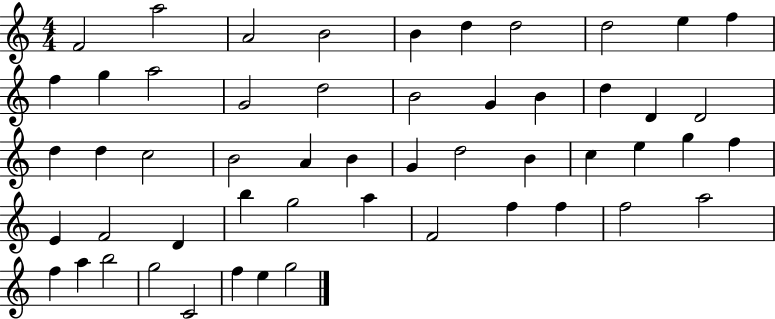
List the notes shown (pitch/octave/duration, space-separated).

F4/h A5/h A4/h B4/h B4/q D5/q D5/h D5/h E5/q F5/q F5/q G5/q A5/h G4/h D5/h B4/h G4/q B4/q D5/q D4/q D4/h D5/q D5/q C5/h B4/h A4/q B4/q G4/q D5/h B4/q C5/q E5/q G5/q F5/q E4/q F4/h D4/q B5/q G5/h A5/q F4/h F5/q F5/q F5/h A5/h F5/q A5/q B5/h G5/h C4/h F5/q E5/q G5/h